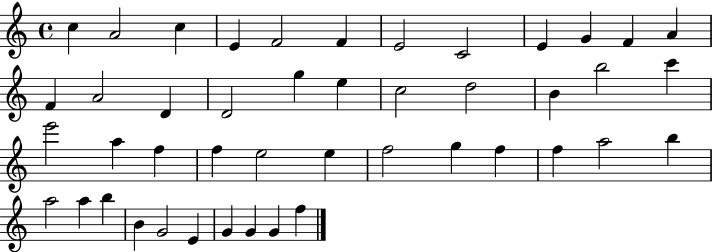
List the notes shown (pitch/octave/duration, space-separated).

C5/q A4/h C5/q E4/q F4/h F4/q E4/h C4/h E4/q G4/q F4/q A4/q F4/q A4/h D4/q D4/h G5/q E5/q C5/h D5/h B4/q B5/h C6/q E6/h A5/q F5/q F5/q E5/h E5/q F5/h G5/q F5/q F5/q A5/h B5/q A5/h A5/q B5/q B4/q G4/h E4/q G4/q G4/q G4/q F5/q